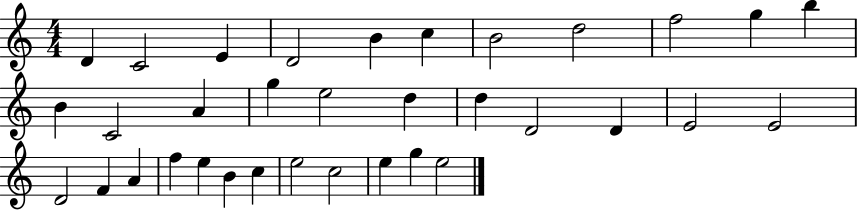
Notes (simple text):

D4/q C4/h E4/q D4/h B4/q C5/q B4/h D5/h F5/h G5/q B5/q B4/q C4/h A4/q G5/q E5/h D5/q D5/q D4/h D4/q E4/h E4/h D4/h F4/q A4/q F5/q E5/q B4/q C5/q E5/h C5/h E5/q G5/q E5/h